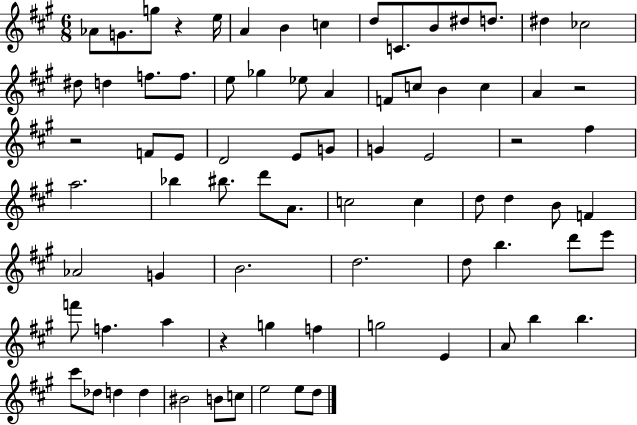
X:1
T:
M:6/8
L:1/8
K:A
_A =G3/2 =g z2 e/2 | A2 B2 =c2 | d =C3/2 B ^d =d3/2 | ^d2 _c4 |
^d =d2 =f3/2 =f3/2 | e _g2 _e A2 | =F =c B2 =c2 | A2 z4 |
z4 =F E | D4 E =G | =G2 E4 | z4 f2 |
a6 | _b2 ^b3/2 d' A3/2 | =c4 =c2 | d d2 B =F2 |
_A4 =G2 | B6 | d6 | d b3 d' e' |
=f' =f3 a2 | z2 =g2 =f2 | =g4 E2 | A b2 b3 |
c' _d =d2 =d2 | ^B4 =B =c | e4 e d |]